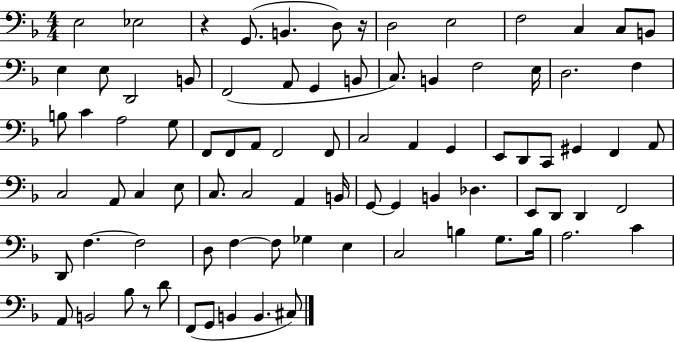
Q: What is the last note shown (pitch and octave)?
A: C#3